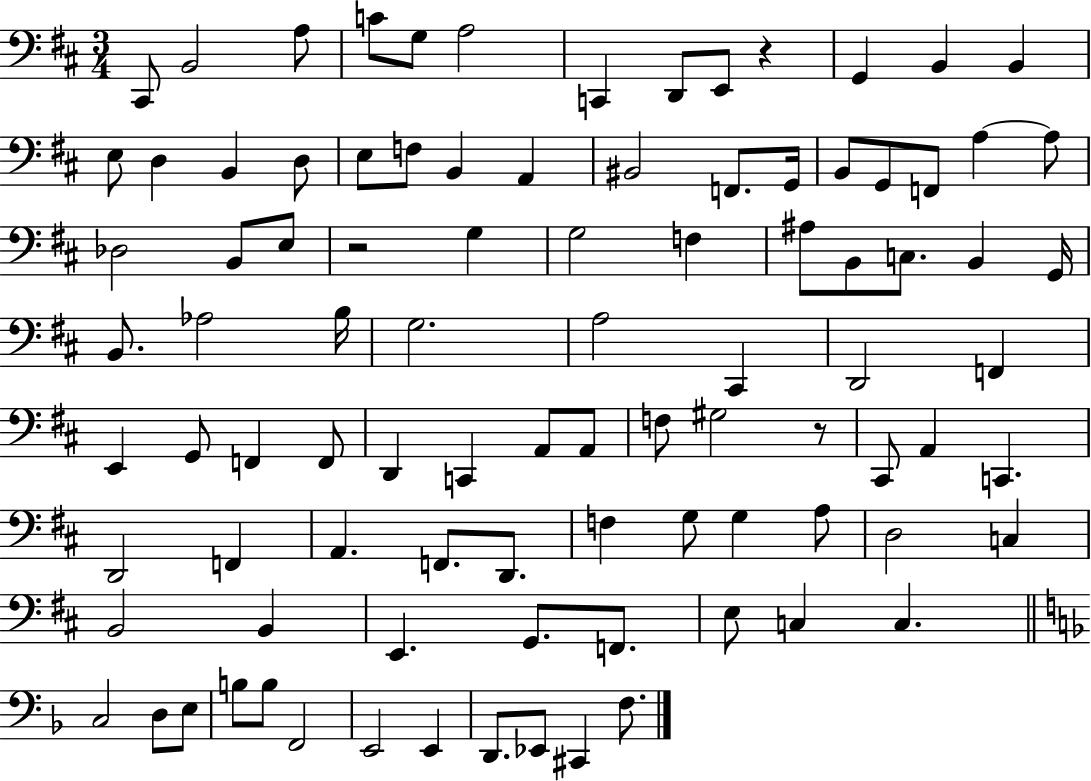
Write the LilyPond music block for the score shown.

{
  \clef bass
  \numericTimeSignature
  \time 3/4
  \key d \major
  cis,8 b,2 a8 | c'8 g8 a2 | c,4 d,8 e,8 r4 | g,4 b,4 b,4 | \break e8 d4 b,4 d8 | e8 f8 b,4 a,4 | bis,2 f,8. g,16 | b,8 g,8 f,8 a4~ a8 | \break des2 b,8 e8 | r2 g4 | g2 f4 | ais8 b,8 c8. b,4 g,16 | \break b,8. aes2 b16 | g2. | a2 cis,4 | d,2 f,4 | \break e,4 g,8 f,4 f,8 | d,4 c,4 a,8 a,8 | f8 gis2 r8 | cis,8 a,4 c,4. | \break d,2 f,4 | a,4. f,8. d,8. | f4 g8 g4 a8 | d2 c4 | \break b,2 b,4 | e,4. g,8. f,8. | e8 c4 c4. | \bar "||" \break \key f \major c2 d8 e8 | b8 b8 f,2 | e,2 e,4 | d,8. ees,8 cis,4 f8. | \break \bar "|."
}